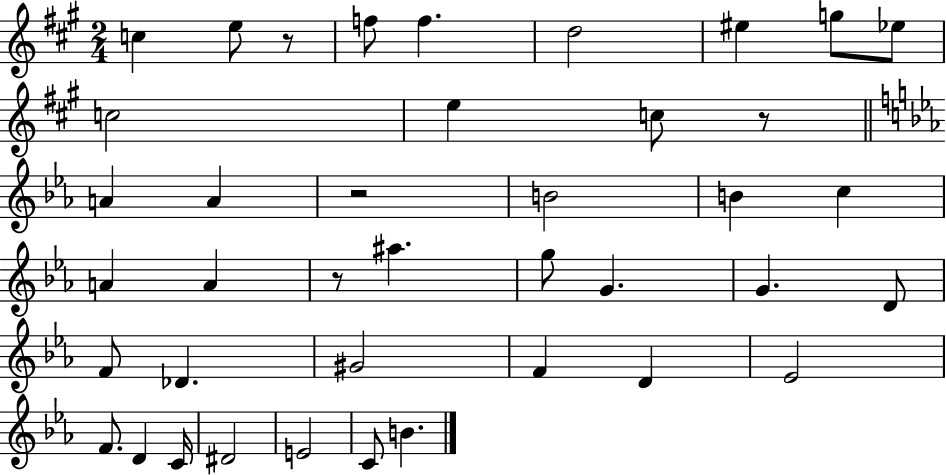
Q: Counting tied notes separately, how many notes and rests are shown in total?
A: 40